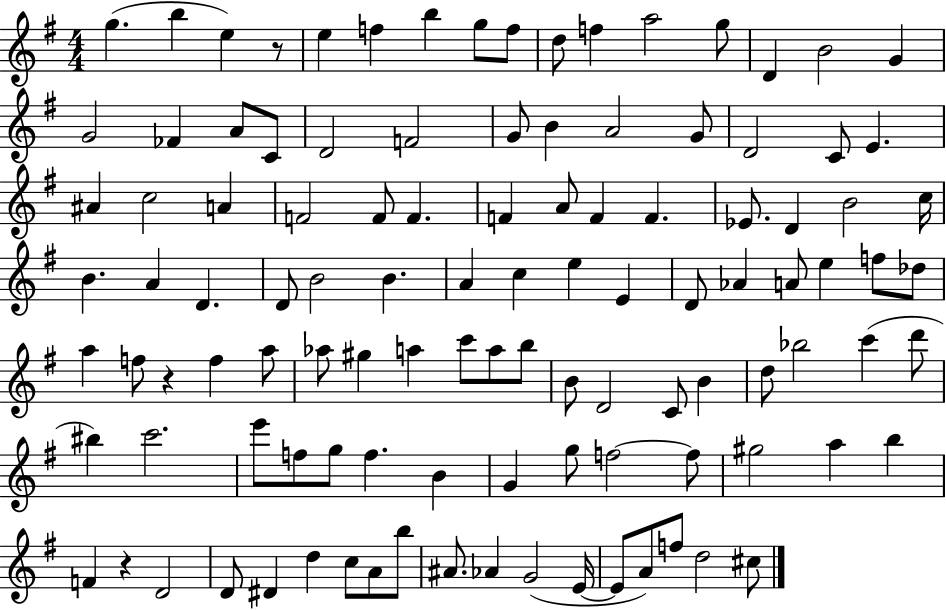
{
  \clef treble
  \numericTimeSignature
  \time 4/4
  \key g \major
  g''4.( b''4 e''4) r8 | e''4 f''4 b''4 g''8 f''8 | d''8 f''4 a''2 g''8 | d'4 b'2 g'4 | \break g'2 fes'4 a'8 c'8 | d'2 f'2 | g'8 b'4 a'2 g'8 | d'2 c'8 e'4. | \break ais'4 c''2 a'4 | f'2 f'8 f'4. | f'4 a'8 f'4 f'4. | ees'8. d'4 b'2 c''16 | \break b'4. a'4 d'4. | d'8 b'2 b'4. | a'4 c''4 e''4 e'4 | d'8 aes'4 a'8 e''4 f''8 des''8 | \break a''4 f''8 r4 f''4 a''8 | aes''8 gis''4 a''4 c'''8 a''8 b''8 | b'8 d'2 c'8 b'4 | d''8 bes''2 c'''4( d'''8 | \break bis''4) c'''2. | e'''8 f''8 g''8 f''4. b'4 | g'4 g''8 f''2~ f''8 | gis''2 a''4 b''4 | \break f'4 r4 d'2 | d'8 dis'4 d''4 c''8 a'8 b''8 | ais'8. aes'4 g'2( e'16~ | e'8 a'8) f''8 d''2 cis''8 | \break \bar "|."
}